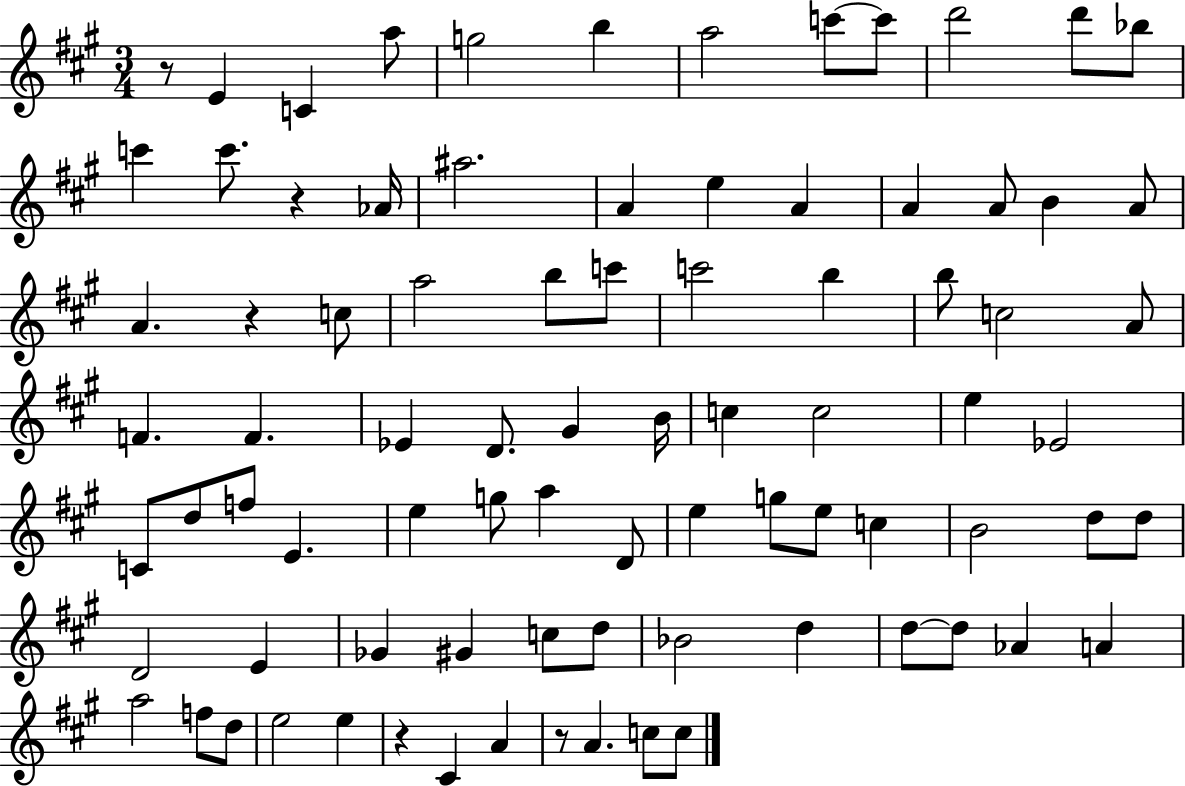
X:1
T:
M:3/4
L:1/8
K:A
z E2 =C2 a | =g4 b2 | a4 =c'- =c' | d'4 d' _b |
=c'2 =c'3/2 z2 _A/2 | ^a6 | A2 e2 A2 | A2 A B2 A |
A3 z2 =c | a4 b =c' | =c'4 b2 | b =c4 A |
=F3 =F3 | _E2 D3/2 G2 B/2 | =c2 =c4 | e2 _E4 |
=C d =f E3 | e2 =g a2 D | e2 =g e =c2 | B4 d d |
D4 E2 | _G2 ^G2 =c d | _B4 d2 | d- d _A2 =A2 |
a4 =f d | e4 e2 | z2 C2 A2 | z A3 =c =c |]